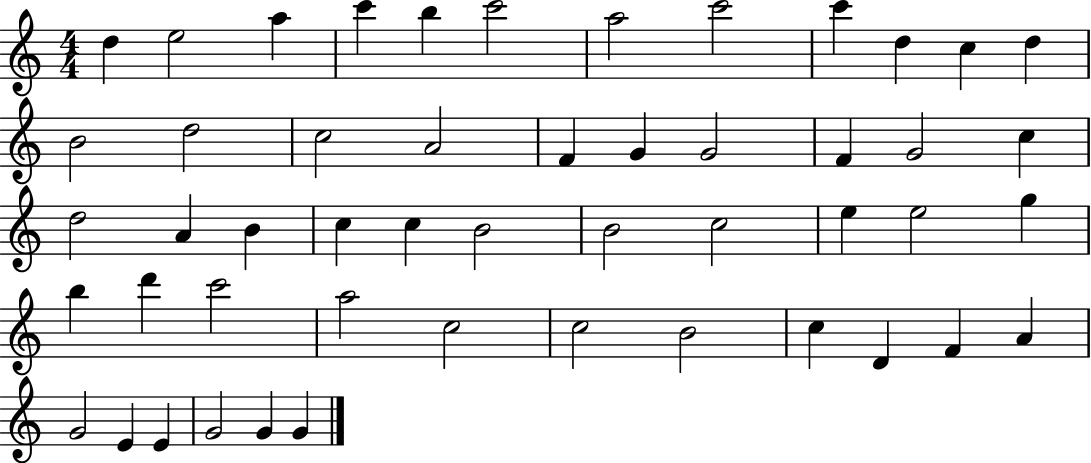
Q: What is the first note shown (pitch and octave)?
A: D5